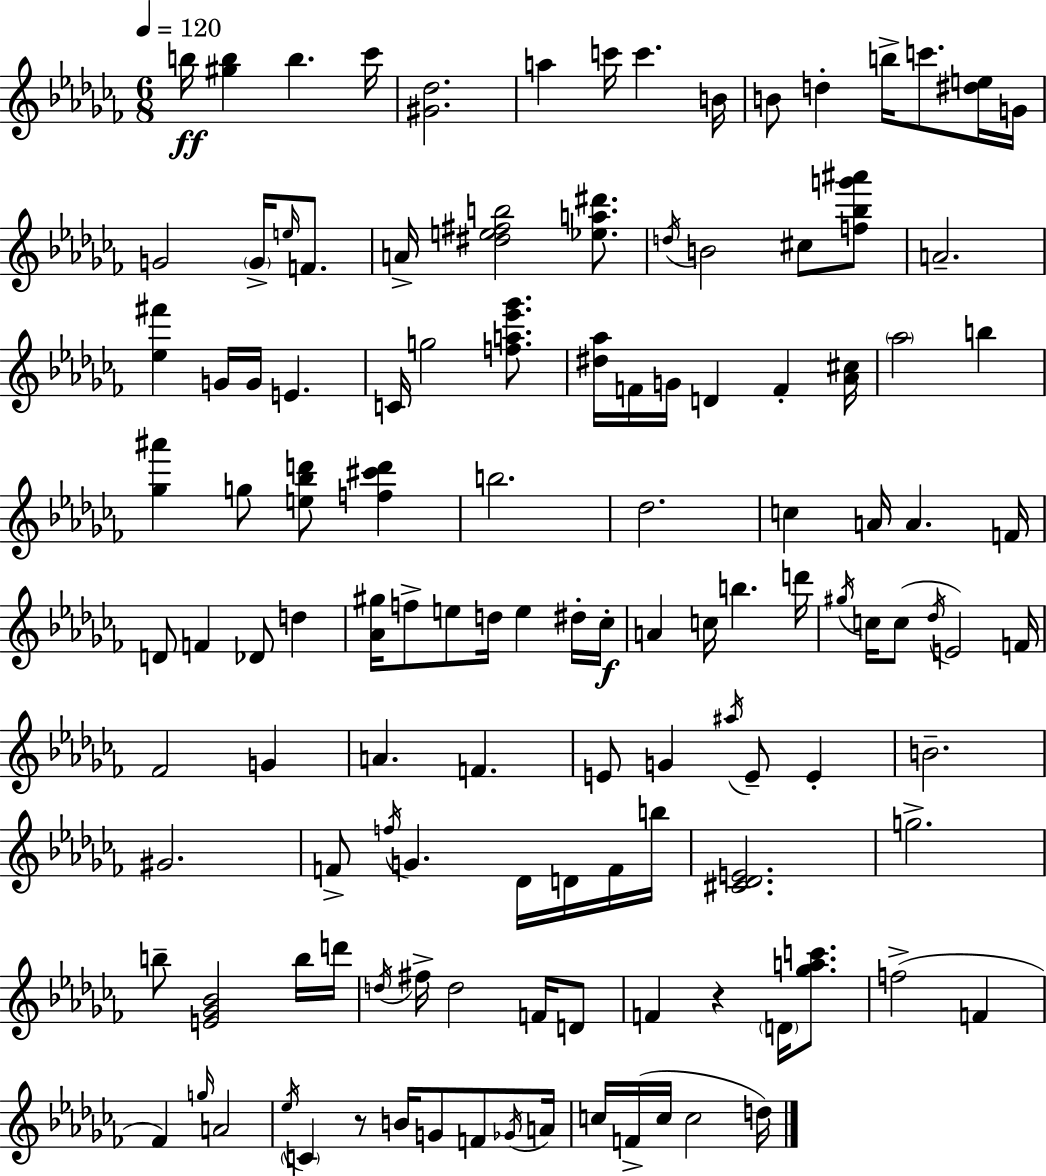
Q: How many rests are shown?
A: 2